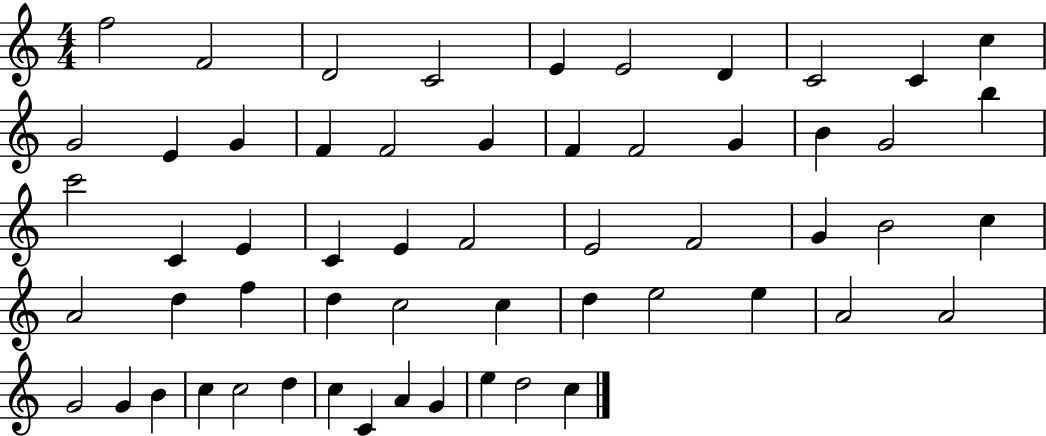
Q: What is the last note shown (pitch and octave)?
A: C5